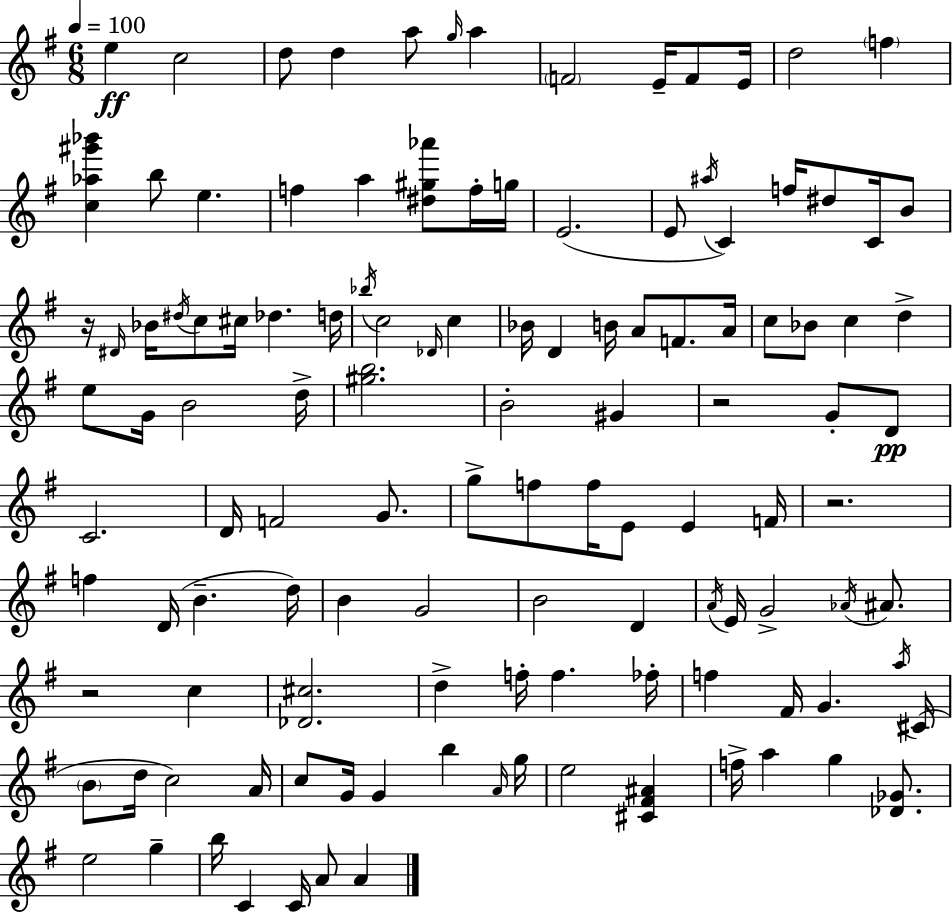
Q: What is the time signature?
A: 6/8